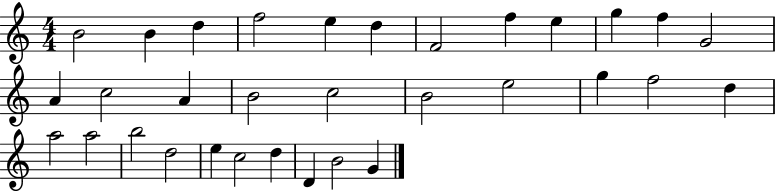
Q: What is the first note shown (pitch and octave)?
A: B4